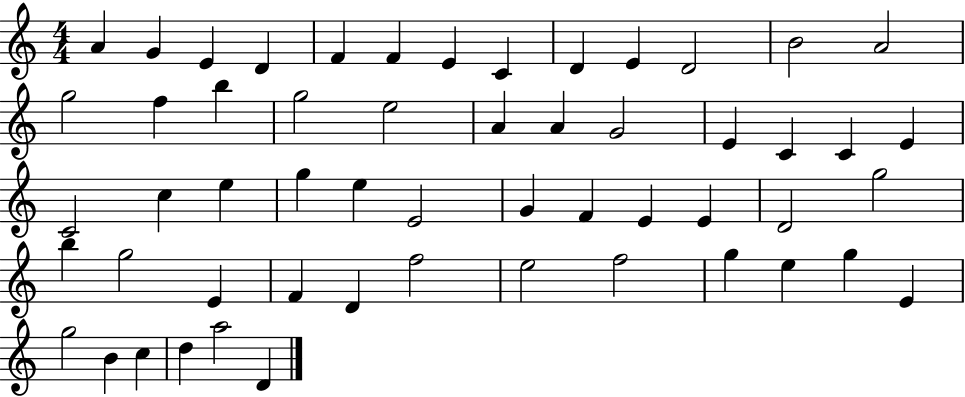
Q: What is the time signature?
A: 4/4